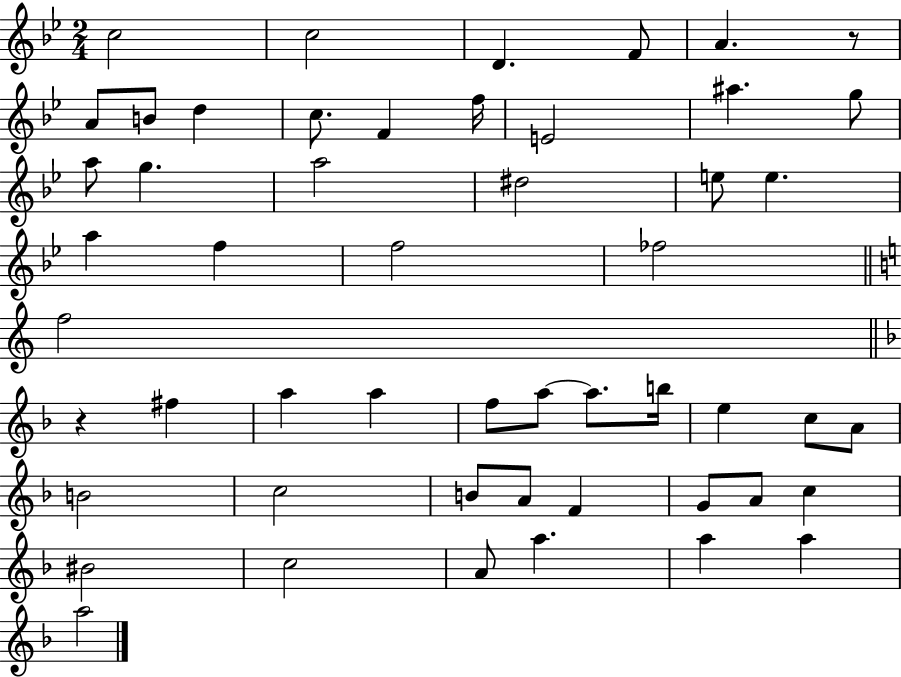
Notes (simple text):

C5/h C5/h D4/q. F4/e A4/q. R/e A4/e B4/e D5/q C5/e. F4/q F5/s E4/h A#5/q. G5/e A5/e G5/q. A5/h D#5/h E5/e E5/q. A5/q F5/q F5/h Fb5/h F5/h R/q F#5/q A5/q A5/q F5/e A5/e A5/e. B5/s E5/q C5/e A4/e B4/h C5/h B4/e A4/e F4/q G4/e A4/e C5/q B#4/h C5/h A4/e A5/q. A5/q A5/q A5/h